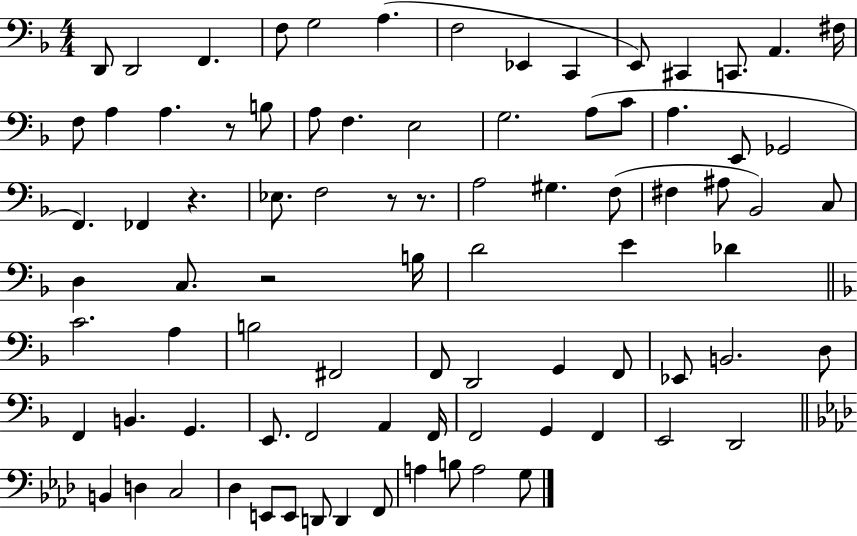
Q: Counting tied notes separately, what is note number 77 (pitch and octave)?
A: A3